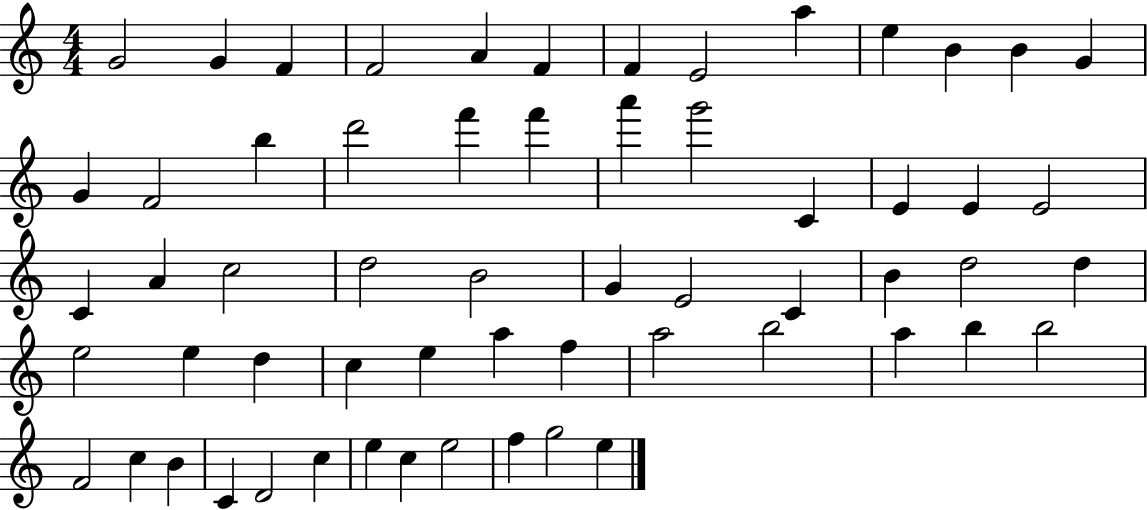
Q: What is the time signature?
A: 4/4